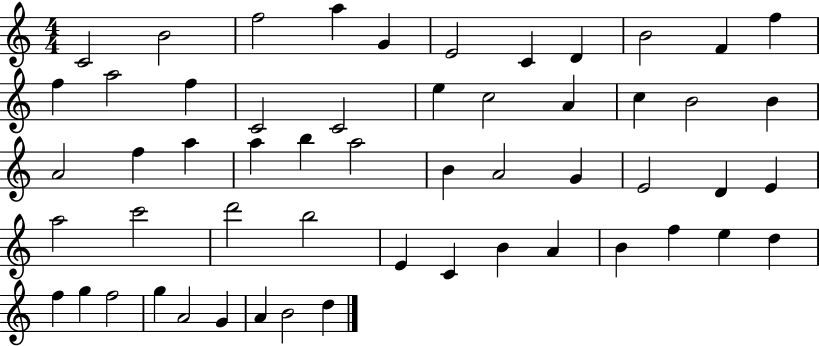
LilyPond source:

{
  \clef treble
  \numericTimeSignature
  \time 4/4
  \key c \major
  c'2 b'2 | f''2 a''4 g'4 | e'2 c'4 d'4 | b'2 f'4 f''4 | \break f''4 a''2 f''4 | c'2 c'2 | e''4 c''2 a'4 | c''4 b'2 b'4 | \break a'2 f''4 a''4 | a''4 b''4 a''2 | b'4 a'2 g'4 | e'2 d'4 e'4 | \break a''2 c'''2 | d'''2 b''2 | e'4 c'4 b'4 a'4 | b'4 f''4 e''4 d''4 | \break f''4 g''4 f''2 | g''4 a'2 g'4 | a'4 b'2 d''4 | \bar "|."
}